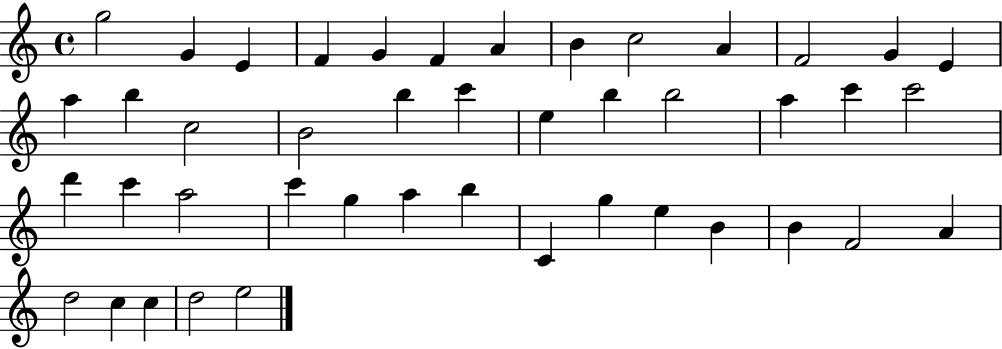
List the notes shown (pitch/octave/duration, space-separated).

G5/h G4/q E4/q F4/q G4/q F4/q A4/q B4/q C5/h A4/q F4/h G4/q E4/q A5/q B5/q C5/h B4/h B5/q C6/q E5/q B5/q B5/h A5/q C6/q C6/h D6/q C6/q A5/h C6/q G5/q A5/q B5/q C4/q G5/q E5/q B4/q B4/q F4/h A4/q D5/h C5/q C5/q D5/h E5/h